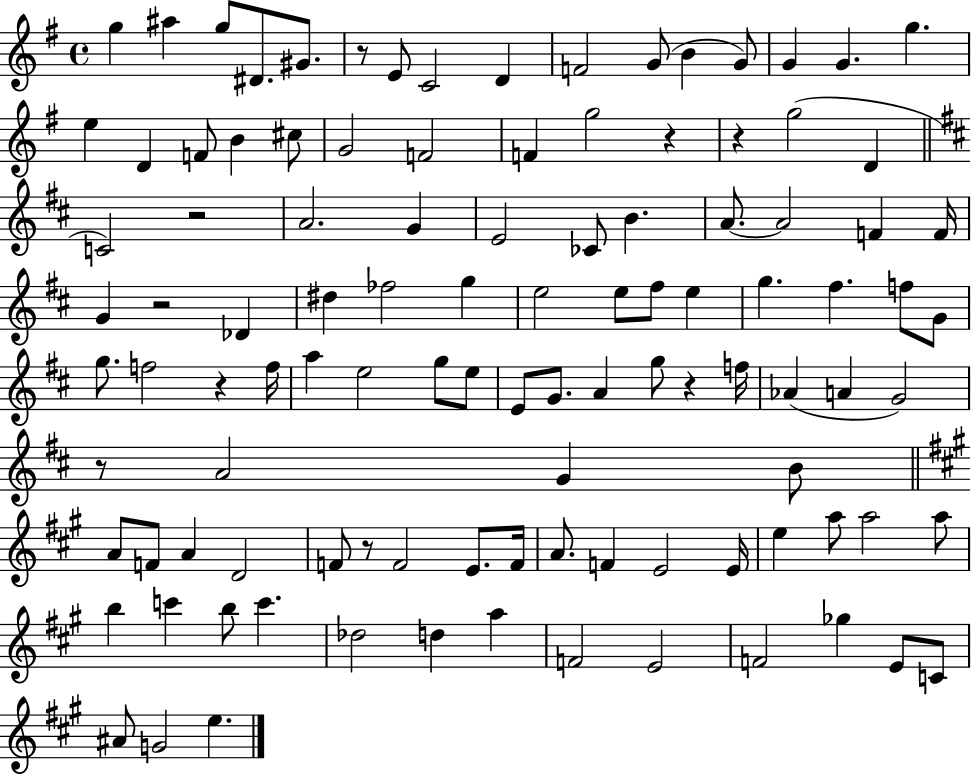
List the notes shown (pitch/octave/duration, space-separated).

G5/q A#5/q G5/e D#4/e. G#4/e. R/e E4/e C4/h D4/q F4/h G4/e B4/q G4/e G4/q G4/q. G5/q. E5/q D4/q F4/e B4/q C#5/e G4/h F4/h F4/q G5/h R/q R/q G5/h D4/q C4/h R/h A4/h. G4/q E4/h Cb4/e B4/q. A4/e. A4/h F4/q F4/s G4/q R/h Db4/q D#5/q Fb5/h G5/q E5/h E5/e F#5/e E5/q G5/q. F#5/q. F5/e G4/e G5/e. F5/h R/q F5/s A5/q E5/h G5/e E5/e E4/e G4/e. A4/q G5/e R/q F5/s Ab4/q A4/q G4/h R/e A4/h G4/q B4/e A4/e F4/e A4/q D4/h F4/e R/e F4/h E4/e. F4/s A4/e. F4/q E4/h E4/s E5/q A5/e A5/h A5/e B5/q C6/q B5/e C6/q. Db5/h D5/q A5/q F4/h E4/h F4/h Gb5/q E4/e C4/e A#4/e G4/h E5/q.